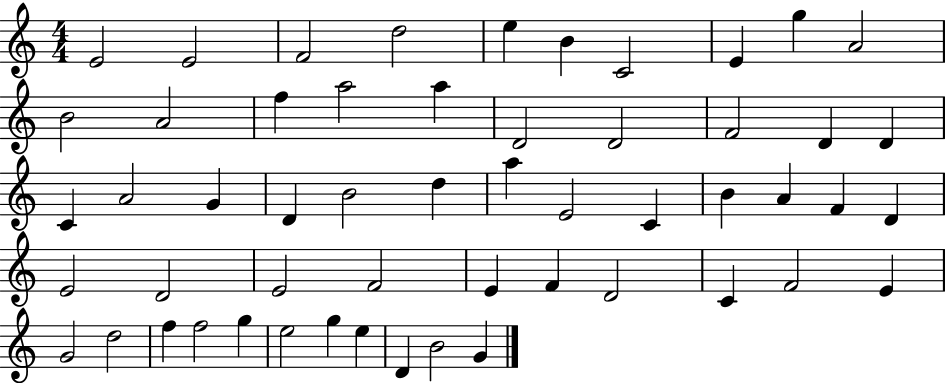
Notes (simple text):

E4/h E4/h F4/h D5/h E5/q B4/q C4/h E4/q G5/q A4/h B4/h A4/h F5/q A5/h A5/q D4/h D4/h F4/h D4/q D4/q C4/q A4/h G4/q D4/q B4/h D5/q A5/q E4/h C4/q B4/q A4/q F4/q D4/q E4/h D4/h E4/h F4/h E4/q F4/q D4/h C4/q F4/h E4/q G4/h D5/h F5/q F5/h G5/q E5/h G5/q E5/q D4/q B4/h G4/q